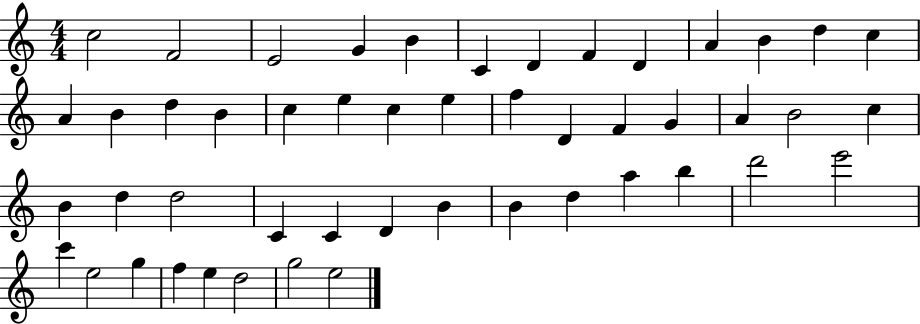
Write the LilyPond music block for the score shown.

{
  \clef treble
  \numericTimeSignature
  \time 4/4
  \key c \major
  c''2 f'2 | e'2 g'4 b'4 | c'4 d'4 f'4 d'4 | a'4 b'4 d''4 c''4 | \break a'4 b'4 d''4 b'4 | c''4 e''4 c''4 e''4 | f''4 d'4 f'4 g'4 | a'4 b'2 c''4 | \break b'4 d''4 d''2 | c'4 c'4 d'4 b'4 | b'4 d''4 a''4 b''4 | d'''2 e'''2 | \break c'''4 e''2 g''4 | f''4 e''4 d''2 | g''2 e''2 | \bar "|."
}